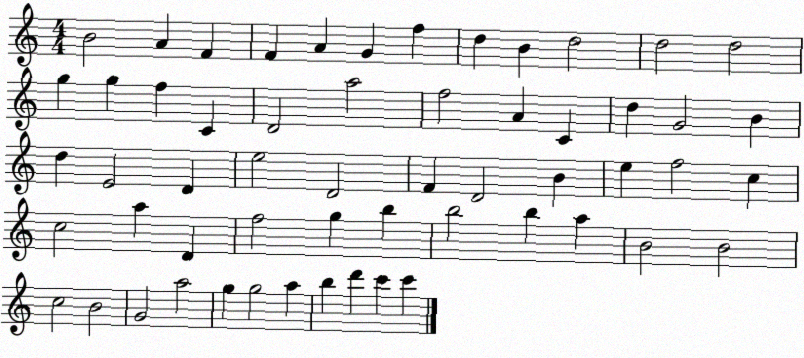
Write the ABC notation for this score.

X:1
T:
M:4/4
L:1/8
K:C
B4 A2 F2 | F2 A2 G2 f2 | d2 B2 d4 | d4 d4 |
g2 g2 f2 C2 | D4 a4 | f4 A2 C2 | d2 G4 B2 |
d2 E4 D2 | e4 D4 | F2 D4 B2 | e2 f4 c2 |
c4 a2 D2 | f4 g2 b2 | b4 b2 a2 | B4 B4 |
c4 B4 | G4 a4 | g2 g4 a2 | b2 d'2 c'2 c'2 |]